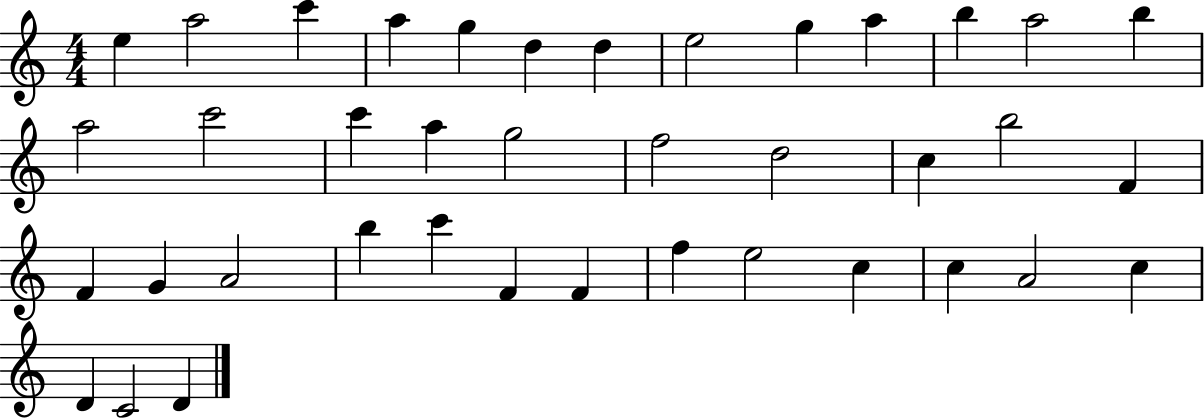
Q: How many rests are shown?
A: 0